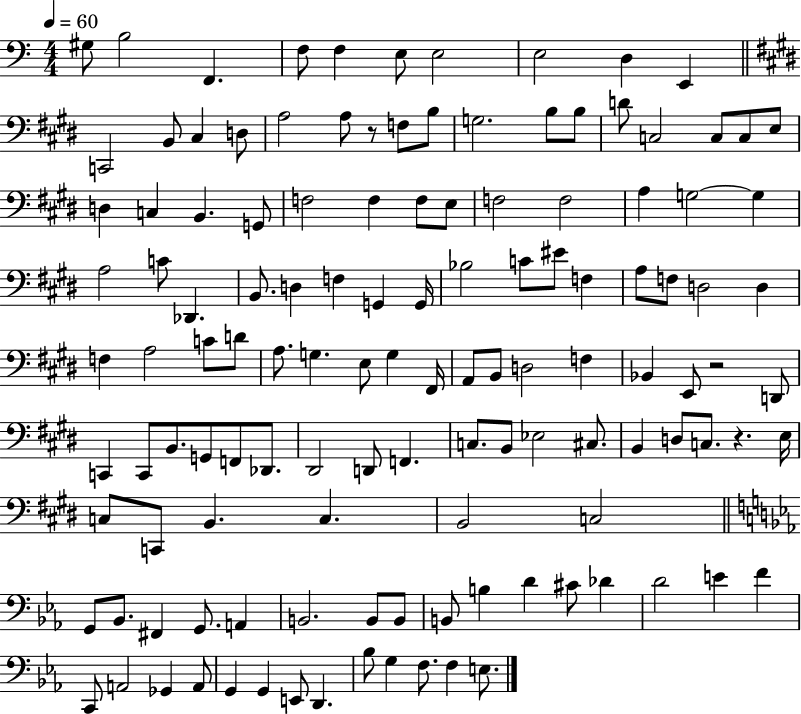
{
  \clef bass
  \numericTimeSignature
  \time 4/4
  \key c \major
  \tempo 4 = 60
  gis8 b2 f,4. | f8 f4 e8 e2 | e2 d4 e,4 | \bar "||" \break \key e \major c,2 b,8 cis4 d8 | a2 a8 r8 f8 b8 | g2. b8 b8 | d'8 c2 c8 c8 e8 | \break d4 c4 b,4. g,8 | f2 f4 f8 e8 | f2 f2 | a4 g2~ g4 | \break a2 c'8 des,4. | b,8. d4 f4 g,4 g,16 | bes2 c'8 eis'8 f4 | a8 f8 d2 d4 | \break f4 a2 c'8 d'8 | a8. g4. e8 g4 fis,16 | a,8 b,8 d2 f4 | bes,4 e,8 r2 d,8 | \break c,4 c,8 b,8. g,8 f,8 des,8. | dis,2 d,8 f,4. | c8. b,8 ees2 cis8. | b,4 d8 c8. r4. e16 | \break c8 c,8 b,4. c4. | b,2 c2 | \bar "||" \break \key c \minor g,8 bes,8. fis,4 g,8. a,4 | b,2. b,8 b,8 | b,8 b4 d'4 cis'8 des'4 | d'2 e'4 f'4 | \break c,8 a,2 ges,4 a,8 | g,4 g,4 e,8 d,4. | bes8 g4 f8. f4 e8. | \bar "|."
}